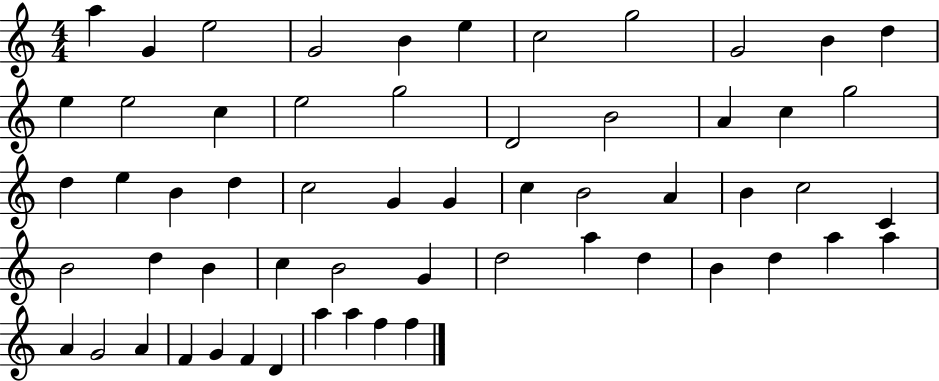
X:1
T:
M:4/4
L:1/8
K:C
a2 G2 e4 | G4 B2 e2 | c4 g4 | G4 B2 d2 |
e2 e4 c2 | e4 g4 | D4 B4 | A2 c2 g4 |
d2 e2 B2 d2 | c4 G2 G2 | c2 B4 A2 | B2 c4 C2 |
B4 d2 B2 | c2 B4 G2 | d4 a2 d2 | B2 d2 a2 a2 |
A2 G4 A2 | F2 G2 F2 D2 | a2 a2 f2 f2 |]